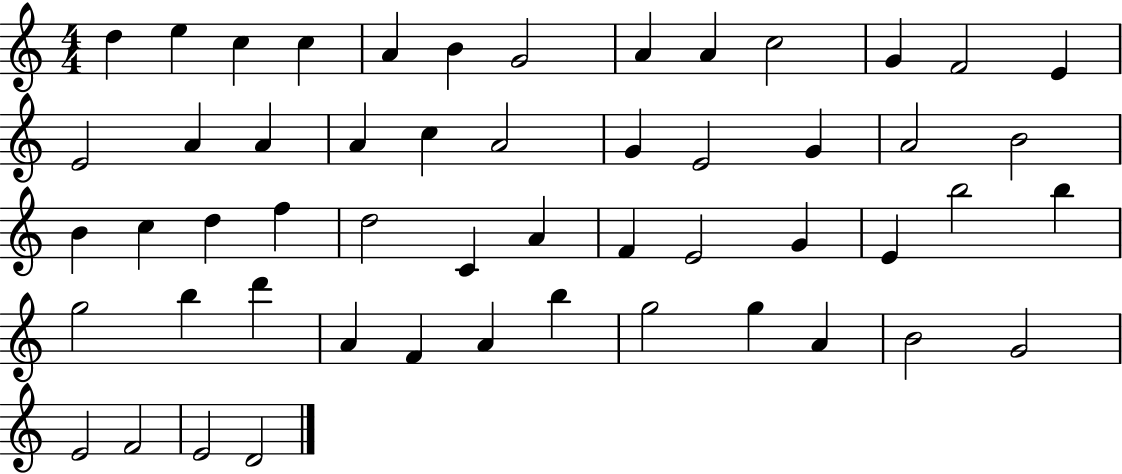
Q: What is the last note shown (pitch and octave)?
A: D4